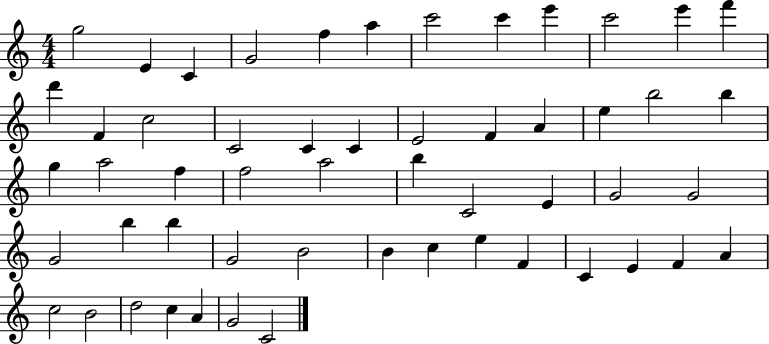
G5/h E4/q C4/q G4/h F5/q A5/q C6/h C6/q E6/q C6/h E6/q F6/q D6/q F4/q C5/h C4/h C4/q C4/q E4/h F4/q A4/q E5/q B5/h B5/q G5/q A5/h F5/q F5/h A5/h B5/q C4/h E4/q G4/h G4/h G4/h B5/q B5/q G4/h B4/h B4/q C5/q E5/q F4/q C4/q E4/q F4/q A4/q C5/h B4/h D5/h C5/q A4/q G4/h C4/h